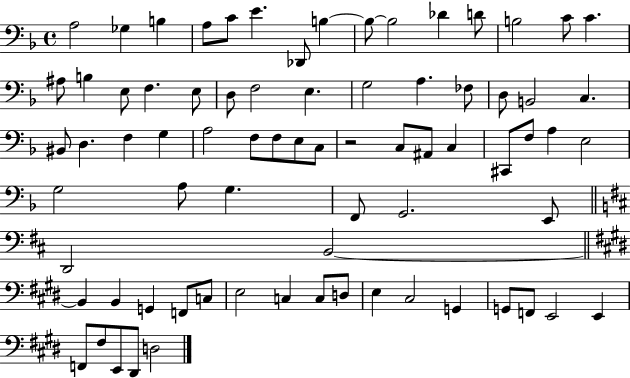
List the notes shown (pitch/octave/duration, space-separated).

A3/h Gb3/q B3/q A3/e C4/e E4/q. Db2/e B3/q B3/e B3/h Db4/q D4/e B3/h C4/e C4/q. A#3/e B3/q E3/e F3/q. E3/e D3/e F3/h E3/q. G3/h A3/q. Fb3/e D3/e B2/h C3/q. B#2/e D3/q. F3/q G3/q A3/h F3/e F3/e E3/e C3/e R/h C3/e A#2/e C3/q C#2/e F3/e A3/q E3/h G3/h A3/e G3/q. F2/e G2/h. E2/e D2/h B2/h B2/q B2/q G2/q F2/e C3/e E3/h C3/q C3/e D3/e E3/q C#3/h G2/q G2/e F2/e E2/h E2/q F2/e F#3/e E2/e D#2/e D3/h